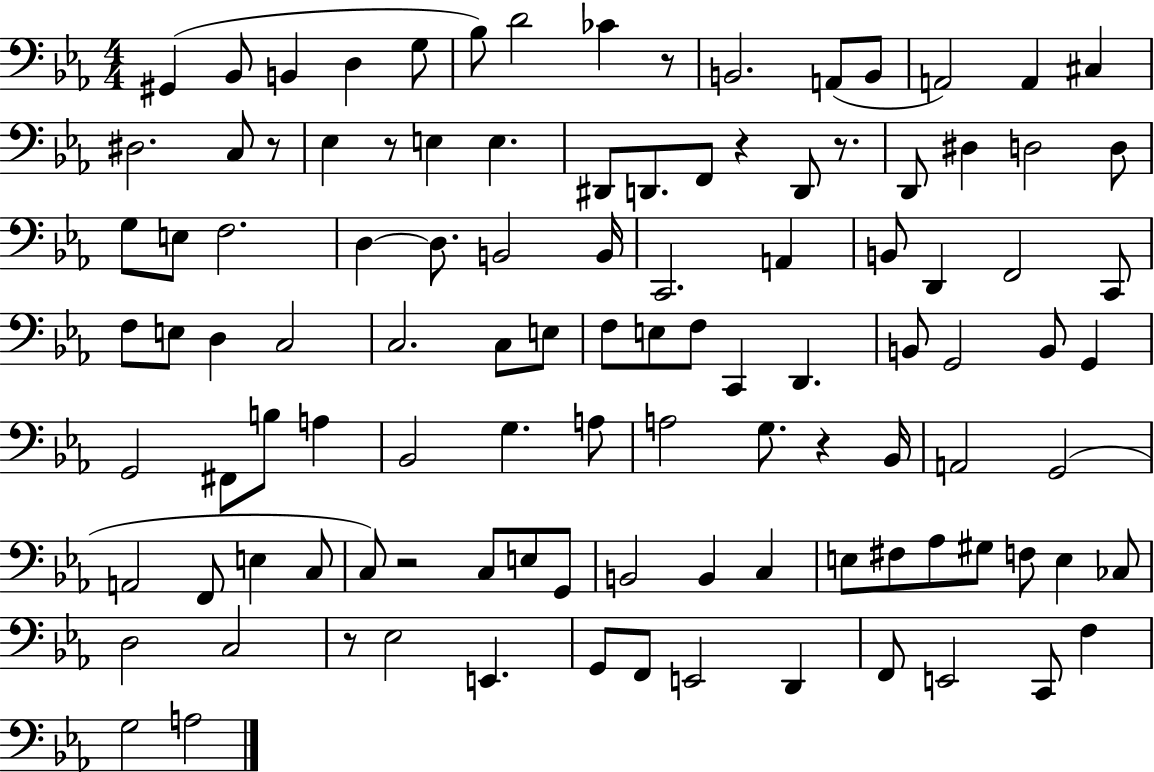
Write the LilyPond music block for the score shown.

{
  \clef bass
  \numericTimeSignature
  \time 4/4
  \key ees \major
  gis,4( bes,8 b,4 d4 g8 | bes8) d'2 ces'4 r8 | b,2. a,8( b,8 | a,2) a,4 cis4 | \break dis2. c8 r8 | ees4 r8 e4 e4. | dis,8 d,8. f,8 r4 d,8 r8. | d,8 dis4 d2 d8 | \break g8 e8 f2. | d4~ d8. b,2 b,16 | c,2. a,4 | b,8 d,4 f,2 c,8 | \break f8 e8 d4 c2 | c2. c8 e8 | f8 e8 f8 c,4 d,4. | b,8 g,2 b,8 g,4 | \break g,2 fis,8 b8 a4 | bes,2 g4. a8 | a2 g8. r4 bes,16 | a,2 g,2( | \break a,2 f,8 e4 c8 | c8) r2 c8 e8 g,8 | b,2 b,4 c4 | e8 fis8 aes8 gis8 f8 e4 ces8 | \break d2 c2 | r8 ees2 e,4. | g,8 f,8 e,2 d,4 | f,8 e,2 c,8 f4 | \break g2 a2 | \bar "|."
}